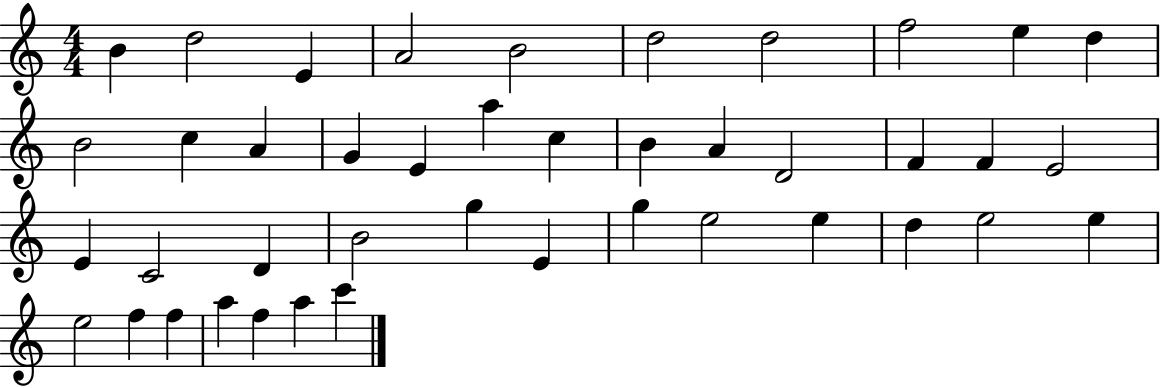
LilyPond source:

{
  \clef treble
  \numericTimeSignature
  \time 4/4
  \key c \major
  b'4 d''2 e'4 | a'2 b'2 | d''2 d''2 | f''2 e''4 d''4 | \break b'2 c''4 a'4 | g'4 e'4 a''4 c''4 | b'4 a'4 d'2 | f'4 f'4 e'2 | \break e'4 c'2 d'4 | b'2 g''4 e'4 | g''4 e''2 e''4 | d''4 e''2 e''4 | \break e''2 f''4 f''4 | a''4 f''4 a''4 c'''4 | \bar "|."
}